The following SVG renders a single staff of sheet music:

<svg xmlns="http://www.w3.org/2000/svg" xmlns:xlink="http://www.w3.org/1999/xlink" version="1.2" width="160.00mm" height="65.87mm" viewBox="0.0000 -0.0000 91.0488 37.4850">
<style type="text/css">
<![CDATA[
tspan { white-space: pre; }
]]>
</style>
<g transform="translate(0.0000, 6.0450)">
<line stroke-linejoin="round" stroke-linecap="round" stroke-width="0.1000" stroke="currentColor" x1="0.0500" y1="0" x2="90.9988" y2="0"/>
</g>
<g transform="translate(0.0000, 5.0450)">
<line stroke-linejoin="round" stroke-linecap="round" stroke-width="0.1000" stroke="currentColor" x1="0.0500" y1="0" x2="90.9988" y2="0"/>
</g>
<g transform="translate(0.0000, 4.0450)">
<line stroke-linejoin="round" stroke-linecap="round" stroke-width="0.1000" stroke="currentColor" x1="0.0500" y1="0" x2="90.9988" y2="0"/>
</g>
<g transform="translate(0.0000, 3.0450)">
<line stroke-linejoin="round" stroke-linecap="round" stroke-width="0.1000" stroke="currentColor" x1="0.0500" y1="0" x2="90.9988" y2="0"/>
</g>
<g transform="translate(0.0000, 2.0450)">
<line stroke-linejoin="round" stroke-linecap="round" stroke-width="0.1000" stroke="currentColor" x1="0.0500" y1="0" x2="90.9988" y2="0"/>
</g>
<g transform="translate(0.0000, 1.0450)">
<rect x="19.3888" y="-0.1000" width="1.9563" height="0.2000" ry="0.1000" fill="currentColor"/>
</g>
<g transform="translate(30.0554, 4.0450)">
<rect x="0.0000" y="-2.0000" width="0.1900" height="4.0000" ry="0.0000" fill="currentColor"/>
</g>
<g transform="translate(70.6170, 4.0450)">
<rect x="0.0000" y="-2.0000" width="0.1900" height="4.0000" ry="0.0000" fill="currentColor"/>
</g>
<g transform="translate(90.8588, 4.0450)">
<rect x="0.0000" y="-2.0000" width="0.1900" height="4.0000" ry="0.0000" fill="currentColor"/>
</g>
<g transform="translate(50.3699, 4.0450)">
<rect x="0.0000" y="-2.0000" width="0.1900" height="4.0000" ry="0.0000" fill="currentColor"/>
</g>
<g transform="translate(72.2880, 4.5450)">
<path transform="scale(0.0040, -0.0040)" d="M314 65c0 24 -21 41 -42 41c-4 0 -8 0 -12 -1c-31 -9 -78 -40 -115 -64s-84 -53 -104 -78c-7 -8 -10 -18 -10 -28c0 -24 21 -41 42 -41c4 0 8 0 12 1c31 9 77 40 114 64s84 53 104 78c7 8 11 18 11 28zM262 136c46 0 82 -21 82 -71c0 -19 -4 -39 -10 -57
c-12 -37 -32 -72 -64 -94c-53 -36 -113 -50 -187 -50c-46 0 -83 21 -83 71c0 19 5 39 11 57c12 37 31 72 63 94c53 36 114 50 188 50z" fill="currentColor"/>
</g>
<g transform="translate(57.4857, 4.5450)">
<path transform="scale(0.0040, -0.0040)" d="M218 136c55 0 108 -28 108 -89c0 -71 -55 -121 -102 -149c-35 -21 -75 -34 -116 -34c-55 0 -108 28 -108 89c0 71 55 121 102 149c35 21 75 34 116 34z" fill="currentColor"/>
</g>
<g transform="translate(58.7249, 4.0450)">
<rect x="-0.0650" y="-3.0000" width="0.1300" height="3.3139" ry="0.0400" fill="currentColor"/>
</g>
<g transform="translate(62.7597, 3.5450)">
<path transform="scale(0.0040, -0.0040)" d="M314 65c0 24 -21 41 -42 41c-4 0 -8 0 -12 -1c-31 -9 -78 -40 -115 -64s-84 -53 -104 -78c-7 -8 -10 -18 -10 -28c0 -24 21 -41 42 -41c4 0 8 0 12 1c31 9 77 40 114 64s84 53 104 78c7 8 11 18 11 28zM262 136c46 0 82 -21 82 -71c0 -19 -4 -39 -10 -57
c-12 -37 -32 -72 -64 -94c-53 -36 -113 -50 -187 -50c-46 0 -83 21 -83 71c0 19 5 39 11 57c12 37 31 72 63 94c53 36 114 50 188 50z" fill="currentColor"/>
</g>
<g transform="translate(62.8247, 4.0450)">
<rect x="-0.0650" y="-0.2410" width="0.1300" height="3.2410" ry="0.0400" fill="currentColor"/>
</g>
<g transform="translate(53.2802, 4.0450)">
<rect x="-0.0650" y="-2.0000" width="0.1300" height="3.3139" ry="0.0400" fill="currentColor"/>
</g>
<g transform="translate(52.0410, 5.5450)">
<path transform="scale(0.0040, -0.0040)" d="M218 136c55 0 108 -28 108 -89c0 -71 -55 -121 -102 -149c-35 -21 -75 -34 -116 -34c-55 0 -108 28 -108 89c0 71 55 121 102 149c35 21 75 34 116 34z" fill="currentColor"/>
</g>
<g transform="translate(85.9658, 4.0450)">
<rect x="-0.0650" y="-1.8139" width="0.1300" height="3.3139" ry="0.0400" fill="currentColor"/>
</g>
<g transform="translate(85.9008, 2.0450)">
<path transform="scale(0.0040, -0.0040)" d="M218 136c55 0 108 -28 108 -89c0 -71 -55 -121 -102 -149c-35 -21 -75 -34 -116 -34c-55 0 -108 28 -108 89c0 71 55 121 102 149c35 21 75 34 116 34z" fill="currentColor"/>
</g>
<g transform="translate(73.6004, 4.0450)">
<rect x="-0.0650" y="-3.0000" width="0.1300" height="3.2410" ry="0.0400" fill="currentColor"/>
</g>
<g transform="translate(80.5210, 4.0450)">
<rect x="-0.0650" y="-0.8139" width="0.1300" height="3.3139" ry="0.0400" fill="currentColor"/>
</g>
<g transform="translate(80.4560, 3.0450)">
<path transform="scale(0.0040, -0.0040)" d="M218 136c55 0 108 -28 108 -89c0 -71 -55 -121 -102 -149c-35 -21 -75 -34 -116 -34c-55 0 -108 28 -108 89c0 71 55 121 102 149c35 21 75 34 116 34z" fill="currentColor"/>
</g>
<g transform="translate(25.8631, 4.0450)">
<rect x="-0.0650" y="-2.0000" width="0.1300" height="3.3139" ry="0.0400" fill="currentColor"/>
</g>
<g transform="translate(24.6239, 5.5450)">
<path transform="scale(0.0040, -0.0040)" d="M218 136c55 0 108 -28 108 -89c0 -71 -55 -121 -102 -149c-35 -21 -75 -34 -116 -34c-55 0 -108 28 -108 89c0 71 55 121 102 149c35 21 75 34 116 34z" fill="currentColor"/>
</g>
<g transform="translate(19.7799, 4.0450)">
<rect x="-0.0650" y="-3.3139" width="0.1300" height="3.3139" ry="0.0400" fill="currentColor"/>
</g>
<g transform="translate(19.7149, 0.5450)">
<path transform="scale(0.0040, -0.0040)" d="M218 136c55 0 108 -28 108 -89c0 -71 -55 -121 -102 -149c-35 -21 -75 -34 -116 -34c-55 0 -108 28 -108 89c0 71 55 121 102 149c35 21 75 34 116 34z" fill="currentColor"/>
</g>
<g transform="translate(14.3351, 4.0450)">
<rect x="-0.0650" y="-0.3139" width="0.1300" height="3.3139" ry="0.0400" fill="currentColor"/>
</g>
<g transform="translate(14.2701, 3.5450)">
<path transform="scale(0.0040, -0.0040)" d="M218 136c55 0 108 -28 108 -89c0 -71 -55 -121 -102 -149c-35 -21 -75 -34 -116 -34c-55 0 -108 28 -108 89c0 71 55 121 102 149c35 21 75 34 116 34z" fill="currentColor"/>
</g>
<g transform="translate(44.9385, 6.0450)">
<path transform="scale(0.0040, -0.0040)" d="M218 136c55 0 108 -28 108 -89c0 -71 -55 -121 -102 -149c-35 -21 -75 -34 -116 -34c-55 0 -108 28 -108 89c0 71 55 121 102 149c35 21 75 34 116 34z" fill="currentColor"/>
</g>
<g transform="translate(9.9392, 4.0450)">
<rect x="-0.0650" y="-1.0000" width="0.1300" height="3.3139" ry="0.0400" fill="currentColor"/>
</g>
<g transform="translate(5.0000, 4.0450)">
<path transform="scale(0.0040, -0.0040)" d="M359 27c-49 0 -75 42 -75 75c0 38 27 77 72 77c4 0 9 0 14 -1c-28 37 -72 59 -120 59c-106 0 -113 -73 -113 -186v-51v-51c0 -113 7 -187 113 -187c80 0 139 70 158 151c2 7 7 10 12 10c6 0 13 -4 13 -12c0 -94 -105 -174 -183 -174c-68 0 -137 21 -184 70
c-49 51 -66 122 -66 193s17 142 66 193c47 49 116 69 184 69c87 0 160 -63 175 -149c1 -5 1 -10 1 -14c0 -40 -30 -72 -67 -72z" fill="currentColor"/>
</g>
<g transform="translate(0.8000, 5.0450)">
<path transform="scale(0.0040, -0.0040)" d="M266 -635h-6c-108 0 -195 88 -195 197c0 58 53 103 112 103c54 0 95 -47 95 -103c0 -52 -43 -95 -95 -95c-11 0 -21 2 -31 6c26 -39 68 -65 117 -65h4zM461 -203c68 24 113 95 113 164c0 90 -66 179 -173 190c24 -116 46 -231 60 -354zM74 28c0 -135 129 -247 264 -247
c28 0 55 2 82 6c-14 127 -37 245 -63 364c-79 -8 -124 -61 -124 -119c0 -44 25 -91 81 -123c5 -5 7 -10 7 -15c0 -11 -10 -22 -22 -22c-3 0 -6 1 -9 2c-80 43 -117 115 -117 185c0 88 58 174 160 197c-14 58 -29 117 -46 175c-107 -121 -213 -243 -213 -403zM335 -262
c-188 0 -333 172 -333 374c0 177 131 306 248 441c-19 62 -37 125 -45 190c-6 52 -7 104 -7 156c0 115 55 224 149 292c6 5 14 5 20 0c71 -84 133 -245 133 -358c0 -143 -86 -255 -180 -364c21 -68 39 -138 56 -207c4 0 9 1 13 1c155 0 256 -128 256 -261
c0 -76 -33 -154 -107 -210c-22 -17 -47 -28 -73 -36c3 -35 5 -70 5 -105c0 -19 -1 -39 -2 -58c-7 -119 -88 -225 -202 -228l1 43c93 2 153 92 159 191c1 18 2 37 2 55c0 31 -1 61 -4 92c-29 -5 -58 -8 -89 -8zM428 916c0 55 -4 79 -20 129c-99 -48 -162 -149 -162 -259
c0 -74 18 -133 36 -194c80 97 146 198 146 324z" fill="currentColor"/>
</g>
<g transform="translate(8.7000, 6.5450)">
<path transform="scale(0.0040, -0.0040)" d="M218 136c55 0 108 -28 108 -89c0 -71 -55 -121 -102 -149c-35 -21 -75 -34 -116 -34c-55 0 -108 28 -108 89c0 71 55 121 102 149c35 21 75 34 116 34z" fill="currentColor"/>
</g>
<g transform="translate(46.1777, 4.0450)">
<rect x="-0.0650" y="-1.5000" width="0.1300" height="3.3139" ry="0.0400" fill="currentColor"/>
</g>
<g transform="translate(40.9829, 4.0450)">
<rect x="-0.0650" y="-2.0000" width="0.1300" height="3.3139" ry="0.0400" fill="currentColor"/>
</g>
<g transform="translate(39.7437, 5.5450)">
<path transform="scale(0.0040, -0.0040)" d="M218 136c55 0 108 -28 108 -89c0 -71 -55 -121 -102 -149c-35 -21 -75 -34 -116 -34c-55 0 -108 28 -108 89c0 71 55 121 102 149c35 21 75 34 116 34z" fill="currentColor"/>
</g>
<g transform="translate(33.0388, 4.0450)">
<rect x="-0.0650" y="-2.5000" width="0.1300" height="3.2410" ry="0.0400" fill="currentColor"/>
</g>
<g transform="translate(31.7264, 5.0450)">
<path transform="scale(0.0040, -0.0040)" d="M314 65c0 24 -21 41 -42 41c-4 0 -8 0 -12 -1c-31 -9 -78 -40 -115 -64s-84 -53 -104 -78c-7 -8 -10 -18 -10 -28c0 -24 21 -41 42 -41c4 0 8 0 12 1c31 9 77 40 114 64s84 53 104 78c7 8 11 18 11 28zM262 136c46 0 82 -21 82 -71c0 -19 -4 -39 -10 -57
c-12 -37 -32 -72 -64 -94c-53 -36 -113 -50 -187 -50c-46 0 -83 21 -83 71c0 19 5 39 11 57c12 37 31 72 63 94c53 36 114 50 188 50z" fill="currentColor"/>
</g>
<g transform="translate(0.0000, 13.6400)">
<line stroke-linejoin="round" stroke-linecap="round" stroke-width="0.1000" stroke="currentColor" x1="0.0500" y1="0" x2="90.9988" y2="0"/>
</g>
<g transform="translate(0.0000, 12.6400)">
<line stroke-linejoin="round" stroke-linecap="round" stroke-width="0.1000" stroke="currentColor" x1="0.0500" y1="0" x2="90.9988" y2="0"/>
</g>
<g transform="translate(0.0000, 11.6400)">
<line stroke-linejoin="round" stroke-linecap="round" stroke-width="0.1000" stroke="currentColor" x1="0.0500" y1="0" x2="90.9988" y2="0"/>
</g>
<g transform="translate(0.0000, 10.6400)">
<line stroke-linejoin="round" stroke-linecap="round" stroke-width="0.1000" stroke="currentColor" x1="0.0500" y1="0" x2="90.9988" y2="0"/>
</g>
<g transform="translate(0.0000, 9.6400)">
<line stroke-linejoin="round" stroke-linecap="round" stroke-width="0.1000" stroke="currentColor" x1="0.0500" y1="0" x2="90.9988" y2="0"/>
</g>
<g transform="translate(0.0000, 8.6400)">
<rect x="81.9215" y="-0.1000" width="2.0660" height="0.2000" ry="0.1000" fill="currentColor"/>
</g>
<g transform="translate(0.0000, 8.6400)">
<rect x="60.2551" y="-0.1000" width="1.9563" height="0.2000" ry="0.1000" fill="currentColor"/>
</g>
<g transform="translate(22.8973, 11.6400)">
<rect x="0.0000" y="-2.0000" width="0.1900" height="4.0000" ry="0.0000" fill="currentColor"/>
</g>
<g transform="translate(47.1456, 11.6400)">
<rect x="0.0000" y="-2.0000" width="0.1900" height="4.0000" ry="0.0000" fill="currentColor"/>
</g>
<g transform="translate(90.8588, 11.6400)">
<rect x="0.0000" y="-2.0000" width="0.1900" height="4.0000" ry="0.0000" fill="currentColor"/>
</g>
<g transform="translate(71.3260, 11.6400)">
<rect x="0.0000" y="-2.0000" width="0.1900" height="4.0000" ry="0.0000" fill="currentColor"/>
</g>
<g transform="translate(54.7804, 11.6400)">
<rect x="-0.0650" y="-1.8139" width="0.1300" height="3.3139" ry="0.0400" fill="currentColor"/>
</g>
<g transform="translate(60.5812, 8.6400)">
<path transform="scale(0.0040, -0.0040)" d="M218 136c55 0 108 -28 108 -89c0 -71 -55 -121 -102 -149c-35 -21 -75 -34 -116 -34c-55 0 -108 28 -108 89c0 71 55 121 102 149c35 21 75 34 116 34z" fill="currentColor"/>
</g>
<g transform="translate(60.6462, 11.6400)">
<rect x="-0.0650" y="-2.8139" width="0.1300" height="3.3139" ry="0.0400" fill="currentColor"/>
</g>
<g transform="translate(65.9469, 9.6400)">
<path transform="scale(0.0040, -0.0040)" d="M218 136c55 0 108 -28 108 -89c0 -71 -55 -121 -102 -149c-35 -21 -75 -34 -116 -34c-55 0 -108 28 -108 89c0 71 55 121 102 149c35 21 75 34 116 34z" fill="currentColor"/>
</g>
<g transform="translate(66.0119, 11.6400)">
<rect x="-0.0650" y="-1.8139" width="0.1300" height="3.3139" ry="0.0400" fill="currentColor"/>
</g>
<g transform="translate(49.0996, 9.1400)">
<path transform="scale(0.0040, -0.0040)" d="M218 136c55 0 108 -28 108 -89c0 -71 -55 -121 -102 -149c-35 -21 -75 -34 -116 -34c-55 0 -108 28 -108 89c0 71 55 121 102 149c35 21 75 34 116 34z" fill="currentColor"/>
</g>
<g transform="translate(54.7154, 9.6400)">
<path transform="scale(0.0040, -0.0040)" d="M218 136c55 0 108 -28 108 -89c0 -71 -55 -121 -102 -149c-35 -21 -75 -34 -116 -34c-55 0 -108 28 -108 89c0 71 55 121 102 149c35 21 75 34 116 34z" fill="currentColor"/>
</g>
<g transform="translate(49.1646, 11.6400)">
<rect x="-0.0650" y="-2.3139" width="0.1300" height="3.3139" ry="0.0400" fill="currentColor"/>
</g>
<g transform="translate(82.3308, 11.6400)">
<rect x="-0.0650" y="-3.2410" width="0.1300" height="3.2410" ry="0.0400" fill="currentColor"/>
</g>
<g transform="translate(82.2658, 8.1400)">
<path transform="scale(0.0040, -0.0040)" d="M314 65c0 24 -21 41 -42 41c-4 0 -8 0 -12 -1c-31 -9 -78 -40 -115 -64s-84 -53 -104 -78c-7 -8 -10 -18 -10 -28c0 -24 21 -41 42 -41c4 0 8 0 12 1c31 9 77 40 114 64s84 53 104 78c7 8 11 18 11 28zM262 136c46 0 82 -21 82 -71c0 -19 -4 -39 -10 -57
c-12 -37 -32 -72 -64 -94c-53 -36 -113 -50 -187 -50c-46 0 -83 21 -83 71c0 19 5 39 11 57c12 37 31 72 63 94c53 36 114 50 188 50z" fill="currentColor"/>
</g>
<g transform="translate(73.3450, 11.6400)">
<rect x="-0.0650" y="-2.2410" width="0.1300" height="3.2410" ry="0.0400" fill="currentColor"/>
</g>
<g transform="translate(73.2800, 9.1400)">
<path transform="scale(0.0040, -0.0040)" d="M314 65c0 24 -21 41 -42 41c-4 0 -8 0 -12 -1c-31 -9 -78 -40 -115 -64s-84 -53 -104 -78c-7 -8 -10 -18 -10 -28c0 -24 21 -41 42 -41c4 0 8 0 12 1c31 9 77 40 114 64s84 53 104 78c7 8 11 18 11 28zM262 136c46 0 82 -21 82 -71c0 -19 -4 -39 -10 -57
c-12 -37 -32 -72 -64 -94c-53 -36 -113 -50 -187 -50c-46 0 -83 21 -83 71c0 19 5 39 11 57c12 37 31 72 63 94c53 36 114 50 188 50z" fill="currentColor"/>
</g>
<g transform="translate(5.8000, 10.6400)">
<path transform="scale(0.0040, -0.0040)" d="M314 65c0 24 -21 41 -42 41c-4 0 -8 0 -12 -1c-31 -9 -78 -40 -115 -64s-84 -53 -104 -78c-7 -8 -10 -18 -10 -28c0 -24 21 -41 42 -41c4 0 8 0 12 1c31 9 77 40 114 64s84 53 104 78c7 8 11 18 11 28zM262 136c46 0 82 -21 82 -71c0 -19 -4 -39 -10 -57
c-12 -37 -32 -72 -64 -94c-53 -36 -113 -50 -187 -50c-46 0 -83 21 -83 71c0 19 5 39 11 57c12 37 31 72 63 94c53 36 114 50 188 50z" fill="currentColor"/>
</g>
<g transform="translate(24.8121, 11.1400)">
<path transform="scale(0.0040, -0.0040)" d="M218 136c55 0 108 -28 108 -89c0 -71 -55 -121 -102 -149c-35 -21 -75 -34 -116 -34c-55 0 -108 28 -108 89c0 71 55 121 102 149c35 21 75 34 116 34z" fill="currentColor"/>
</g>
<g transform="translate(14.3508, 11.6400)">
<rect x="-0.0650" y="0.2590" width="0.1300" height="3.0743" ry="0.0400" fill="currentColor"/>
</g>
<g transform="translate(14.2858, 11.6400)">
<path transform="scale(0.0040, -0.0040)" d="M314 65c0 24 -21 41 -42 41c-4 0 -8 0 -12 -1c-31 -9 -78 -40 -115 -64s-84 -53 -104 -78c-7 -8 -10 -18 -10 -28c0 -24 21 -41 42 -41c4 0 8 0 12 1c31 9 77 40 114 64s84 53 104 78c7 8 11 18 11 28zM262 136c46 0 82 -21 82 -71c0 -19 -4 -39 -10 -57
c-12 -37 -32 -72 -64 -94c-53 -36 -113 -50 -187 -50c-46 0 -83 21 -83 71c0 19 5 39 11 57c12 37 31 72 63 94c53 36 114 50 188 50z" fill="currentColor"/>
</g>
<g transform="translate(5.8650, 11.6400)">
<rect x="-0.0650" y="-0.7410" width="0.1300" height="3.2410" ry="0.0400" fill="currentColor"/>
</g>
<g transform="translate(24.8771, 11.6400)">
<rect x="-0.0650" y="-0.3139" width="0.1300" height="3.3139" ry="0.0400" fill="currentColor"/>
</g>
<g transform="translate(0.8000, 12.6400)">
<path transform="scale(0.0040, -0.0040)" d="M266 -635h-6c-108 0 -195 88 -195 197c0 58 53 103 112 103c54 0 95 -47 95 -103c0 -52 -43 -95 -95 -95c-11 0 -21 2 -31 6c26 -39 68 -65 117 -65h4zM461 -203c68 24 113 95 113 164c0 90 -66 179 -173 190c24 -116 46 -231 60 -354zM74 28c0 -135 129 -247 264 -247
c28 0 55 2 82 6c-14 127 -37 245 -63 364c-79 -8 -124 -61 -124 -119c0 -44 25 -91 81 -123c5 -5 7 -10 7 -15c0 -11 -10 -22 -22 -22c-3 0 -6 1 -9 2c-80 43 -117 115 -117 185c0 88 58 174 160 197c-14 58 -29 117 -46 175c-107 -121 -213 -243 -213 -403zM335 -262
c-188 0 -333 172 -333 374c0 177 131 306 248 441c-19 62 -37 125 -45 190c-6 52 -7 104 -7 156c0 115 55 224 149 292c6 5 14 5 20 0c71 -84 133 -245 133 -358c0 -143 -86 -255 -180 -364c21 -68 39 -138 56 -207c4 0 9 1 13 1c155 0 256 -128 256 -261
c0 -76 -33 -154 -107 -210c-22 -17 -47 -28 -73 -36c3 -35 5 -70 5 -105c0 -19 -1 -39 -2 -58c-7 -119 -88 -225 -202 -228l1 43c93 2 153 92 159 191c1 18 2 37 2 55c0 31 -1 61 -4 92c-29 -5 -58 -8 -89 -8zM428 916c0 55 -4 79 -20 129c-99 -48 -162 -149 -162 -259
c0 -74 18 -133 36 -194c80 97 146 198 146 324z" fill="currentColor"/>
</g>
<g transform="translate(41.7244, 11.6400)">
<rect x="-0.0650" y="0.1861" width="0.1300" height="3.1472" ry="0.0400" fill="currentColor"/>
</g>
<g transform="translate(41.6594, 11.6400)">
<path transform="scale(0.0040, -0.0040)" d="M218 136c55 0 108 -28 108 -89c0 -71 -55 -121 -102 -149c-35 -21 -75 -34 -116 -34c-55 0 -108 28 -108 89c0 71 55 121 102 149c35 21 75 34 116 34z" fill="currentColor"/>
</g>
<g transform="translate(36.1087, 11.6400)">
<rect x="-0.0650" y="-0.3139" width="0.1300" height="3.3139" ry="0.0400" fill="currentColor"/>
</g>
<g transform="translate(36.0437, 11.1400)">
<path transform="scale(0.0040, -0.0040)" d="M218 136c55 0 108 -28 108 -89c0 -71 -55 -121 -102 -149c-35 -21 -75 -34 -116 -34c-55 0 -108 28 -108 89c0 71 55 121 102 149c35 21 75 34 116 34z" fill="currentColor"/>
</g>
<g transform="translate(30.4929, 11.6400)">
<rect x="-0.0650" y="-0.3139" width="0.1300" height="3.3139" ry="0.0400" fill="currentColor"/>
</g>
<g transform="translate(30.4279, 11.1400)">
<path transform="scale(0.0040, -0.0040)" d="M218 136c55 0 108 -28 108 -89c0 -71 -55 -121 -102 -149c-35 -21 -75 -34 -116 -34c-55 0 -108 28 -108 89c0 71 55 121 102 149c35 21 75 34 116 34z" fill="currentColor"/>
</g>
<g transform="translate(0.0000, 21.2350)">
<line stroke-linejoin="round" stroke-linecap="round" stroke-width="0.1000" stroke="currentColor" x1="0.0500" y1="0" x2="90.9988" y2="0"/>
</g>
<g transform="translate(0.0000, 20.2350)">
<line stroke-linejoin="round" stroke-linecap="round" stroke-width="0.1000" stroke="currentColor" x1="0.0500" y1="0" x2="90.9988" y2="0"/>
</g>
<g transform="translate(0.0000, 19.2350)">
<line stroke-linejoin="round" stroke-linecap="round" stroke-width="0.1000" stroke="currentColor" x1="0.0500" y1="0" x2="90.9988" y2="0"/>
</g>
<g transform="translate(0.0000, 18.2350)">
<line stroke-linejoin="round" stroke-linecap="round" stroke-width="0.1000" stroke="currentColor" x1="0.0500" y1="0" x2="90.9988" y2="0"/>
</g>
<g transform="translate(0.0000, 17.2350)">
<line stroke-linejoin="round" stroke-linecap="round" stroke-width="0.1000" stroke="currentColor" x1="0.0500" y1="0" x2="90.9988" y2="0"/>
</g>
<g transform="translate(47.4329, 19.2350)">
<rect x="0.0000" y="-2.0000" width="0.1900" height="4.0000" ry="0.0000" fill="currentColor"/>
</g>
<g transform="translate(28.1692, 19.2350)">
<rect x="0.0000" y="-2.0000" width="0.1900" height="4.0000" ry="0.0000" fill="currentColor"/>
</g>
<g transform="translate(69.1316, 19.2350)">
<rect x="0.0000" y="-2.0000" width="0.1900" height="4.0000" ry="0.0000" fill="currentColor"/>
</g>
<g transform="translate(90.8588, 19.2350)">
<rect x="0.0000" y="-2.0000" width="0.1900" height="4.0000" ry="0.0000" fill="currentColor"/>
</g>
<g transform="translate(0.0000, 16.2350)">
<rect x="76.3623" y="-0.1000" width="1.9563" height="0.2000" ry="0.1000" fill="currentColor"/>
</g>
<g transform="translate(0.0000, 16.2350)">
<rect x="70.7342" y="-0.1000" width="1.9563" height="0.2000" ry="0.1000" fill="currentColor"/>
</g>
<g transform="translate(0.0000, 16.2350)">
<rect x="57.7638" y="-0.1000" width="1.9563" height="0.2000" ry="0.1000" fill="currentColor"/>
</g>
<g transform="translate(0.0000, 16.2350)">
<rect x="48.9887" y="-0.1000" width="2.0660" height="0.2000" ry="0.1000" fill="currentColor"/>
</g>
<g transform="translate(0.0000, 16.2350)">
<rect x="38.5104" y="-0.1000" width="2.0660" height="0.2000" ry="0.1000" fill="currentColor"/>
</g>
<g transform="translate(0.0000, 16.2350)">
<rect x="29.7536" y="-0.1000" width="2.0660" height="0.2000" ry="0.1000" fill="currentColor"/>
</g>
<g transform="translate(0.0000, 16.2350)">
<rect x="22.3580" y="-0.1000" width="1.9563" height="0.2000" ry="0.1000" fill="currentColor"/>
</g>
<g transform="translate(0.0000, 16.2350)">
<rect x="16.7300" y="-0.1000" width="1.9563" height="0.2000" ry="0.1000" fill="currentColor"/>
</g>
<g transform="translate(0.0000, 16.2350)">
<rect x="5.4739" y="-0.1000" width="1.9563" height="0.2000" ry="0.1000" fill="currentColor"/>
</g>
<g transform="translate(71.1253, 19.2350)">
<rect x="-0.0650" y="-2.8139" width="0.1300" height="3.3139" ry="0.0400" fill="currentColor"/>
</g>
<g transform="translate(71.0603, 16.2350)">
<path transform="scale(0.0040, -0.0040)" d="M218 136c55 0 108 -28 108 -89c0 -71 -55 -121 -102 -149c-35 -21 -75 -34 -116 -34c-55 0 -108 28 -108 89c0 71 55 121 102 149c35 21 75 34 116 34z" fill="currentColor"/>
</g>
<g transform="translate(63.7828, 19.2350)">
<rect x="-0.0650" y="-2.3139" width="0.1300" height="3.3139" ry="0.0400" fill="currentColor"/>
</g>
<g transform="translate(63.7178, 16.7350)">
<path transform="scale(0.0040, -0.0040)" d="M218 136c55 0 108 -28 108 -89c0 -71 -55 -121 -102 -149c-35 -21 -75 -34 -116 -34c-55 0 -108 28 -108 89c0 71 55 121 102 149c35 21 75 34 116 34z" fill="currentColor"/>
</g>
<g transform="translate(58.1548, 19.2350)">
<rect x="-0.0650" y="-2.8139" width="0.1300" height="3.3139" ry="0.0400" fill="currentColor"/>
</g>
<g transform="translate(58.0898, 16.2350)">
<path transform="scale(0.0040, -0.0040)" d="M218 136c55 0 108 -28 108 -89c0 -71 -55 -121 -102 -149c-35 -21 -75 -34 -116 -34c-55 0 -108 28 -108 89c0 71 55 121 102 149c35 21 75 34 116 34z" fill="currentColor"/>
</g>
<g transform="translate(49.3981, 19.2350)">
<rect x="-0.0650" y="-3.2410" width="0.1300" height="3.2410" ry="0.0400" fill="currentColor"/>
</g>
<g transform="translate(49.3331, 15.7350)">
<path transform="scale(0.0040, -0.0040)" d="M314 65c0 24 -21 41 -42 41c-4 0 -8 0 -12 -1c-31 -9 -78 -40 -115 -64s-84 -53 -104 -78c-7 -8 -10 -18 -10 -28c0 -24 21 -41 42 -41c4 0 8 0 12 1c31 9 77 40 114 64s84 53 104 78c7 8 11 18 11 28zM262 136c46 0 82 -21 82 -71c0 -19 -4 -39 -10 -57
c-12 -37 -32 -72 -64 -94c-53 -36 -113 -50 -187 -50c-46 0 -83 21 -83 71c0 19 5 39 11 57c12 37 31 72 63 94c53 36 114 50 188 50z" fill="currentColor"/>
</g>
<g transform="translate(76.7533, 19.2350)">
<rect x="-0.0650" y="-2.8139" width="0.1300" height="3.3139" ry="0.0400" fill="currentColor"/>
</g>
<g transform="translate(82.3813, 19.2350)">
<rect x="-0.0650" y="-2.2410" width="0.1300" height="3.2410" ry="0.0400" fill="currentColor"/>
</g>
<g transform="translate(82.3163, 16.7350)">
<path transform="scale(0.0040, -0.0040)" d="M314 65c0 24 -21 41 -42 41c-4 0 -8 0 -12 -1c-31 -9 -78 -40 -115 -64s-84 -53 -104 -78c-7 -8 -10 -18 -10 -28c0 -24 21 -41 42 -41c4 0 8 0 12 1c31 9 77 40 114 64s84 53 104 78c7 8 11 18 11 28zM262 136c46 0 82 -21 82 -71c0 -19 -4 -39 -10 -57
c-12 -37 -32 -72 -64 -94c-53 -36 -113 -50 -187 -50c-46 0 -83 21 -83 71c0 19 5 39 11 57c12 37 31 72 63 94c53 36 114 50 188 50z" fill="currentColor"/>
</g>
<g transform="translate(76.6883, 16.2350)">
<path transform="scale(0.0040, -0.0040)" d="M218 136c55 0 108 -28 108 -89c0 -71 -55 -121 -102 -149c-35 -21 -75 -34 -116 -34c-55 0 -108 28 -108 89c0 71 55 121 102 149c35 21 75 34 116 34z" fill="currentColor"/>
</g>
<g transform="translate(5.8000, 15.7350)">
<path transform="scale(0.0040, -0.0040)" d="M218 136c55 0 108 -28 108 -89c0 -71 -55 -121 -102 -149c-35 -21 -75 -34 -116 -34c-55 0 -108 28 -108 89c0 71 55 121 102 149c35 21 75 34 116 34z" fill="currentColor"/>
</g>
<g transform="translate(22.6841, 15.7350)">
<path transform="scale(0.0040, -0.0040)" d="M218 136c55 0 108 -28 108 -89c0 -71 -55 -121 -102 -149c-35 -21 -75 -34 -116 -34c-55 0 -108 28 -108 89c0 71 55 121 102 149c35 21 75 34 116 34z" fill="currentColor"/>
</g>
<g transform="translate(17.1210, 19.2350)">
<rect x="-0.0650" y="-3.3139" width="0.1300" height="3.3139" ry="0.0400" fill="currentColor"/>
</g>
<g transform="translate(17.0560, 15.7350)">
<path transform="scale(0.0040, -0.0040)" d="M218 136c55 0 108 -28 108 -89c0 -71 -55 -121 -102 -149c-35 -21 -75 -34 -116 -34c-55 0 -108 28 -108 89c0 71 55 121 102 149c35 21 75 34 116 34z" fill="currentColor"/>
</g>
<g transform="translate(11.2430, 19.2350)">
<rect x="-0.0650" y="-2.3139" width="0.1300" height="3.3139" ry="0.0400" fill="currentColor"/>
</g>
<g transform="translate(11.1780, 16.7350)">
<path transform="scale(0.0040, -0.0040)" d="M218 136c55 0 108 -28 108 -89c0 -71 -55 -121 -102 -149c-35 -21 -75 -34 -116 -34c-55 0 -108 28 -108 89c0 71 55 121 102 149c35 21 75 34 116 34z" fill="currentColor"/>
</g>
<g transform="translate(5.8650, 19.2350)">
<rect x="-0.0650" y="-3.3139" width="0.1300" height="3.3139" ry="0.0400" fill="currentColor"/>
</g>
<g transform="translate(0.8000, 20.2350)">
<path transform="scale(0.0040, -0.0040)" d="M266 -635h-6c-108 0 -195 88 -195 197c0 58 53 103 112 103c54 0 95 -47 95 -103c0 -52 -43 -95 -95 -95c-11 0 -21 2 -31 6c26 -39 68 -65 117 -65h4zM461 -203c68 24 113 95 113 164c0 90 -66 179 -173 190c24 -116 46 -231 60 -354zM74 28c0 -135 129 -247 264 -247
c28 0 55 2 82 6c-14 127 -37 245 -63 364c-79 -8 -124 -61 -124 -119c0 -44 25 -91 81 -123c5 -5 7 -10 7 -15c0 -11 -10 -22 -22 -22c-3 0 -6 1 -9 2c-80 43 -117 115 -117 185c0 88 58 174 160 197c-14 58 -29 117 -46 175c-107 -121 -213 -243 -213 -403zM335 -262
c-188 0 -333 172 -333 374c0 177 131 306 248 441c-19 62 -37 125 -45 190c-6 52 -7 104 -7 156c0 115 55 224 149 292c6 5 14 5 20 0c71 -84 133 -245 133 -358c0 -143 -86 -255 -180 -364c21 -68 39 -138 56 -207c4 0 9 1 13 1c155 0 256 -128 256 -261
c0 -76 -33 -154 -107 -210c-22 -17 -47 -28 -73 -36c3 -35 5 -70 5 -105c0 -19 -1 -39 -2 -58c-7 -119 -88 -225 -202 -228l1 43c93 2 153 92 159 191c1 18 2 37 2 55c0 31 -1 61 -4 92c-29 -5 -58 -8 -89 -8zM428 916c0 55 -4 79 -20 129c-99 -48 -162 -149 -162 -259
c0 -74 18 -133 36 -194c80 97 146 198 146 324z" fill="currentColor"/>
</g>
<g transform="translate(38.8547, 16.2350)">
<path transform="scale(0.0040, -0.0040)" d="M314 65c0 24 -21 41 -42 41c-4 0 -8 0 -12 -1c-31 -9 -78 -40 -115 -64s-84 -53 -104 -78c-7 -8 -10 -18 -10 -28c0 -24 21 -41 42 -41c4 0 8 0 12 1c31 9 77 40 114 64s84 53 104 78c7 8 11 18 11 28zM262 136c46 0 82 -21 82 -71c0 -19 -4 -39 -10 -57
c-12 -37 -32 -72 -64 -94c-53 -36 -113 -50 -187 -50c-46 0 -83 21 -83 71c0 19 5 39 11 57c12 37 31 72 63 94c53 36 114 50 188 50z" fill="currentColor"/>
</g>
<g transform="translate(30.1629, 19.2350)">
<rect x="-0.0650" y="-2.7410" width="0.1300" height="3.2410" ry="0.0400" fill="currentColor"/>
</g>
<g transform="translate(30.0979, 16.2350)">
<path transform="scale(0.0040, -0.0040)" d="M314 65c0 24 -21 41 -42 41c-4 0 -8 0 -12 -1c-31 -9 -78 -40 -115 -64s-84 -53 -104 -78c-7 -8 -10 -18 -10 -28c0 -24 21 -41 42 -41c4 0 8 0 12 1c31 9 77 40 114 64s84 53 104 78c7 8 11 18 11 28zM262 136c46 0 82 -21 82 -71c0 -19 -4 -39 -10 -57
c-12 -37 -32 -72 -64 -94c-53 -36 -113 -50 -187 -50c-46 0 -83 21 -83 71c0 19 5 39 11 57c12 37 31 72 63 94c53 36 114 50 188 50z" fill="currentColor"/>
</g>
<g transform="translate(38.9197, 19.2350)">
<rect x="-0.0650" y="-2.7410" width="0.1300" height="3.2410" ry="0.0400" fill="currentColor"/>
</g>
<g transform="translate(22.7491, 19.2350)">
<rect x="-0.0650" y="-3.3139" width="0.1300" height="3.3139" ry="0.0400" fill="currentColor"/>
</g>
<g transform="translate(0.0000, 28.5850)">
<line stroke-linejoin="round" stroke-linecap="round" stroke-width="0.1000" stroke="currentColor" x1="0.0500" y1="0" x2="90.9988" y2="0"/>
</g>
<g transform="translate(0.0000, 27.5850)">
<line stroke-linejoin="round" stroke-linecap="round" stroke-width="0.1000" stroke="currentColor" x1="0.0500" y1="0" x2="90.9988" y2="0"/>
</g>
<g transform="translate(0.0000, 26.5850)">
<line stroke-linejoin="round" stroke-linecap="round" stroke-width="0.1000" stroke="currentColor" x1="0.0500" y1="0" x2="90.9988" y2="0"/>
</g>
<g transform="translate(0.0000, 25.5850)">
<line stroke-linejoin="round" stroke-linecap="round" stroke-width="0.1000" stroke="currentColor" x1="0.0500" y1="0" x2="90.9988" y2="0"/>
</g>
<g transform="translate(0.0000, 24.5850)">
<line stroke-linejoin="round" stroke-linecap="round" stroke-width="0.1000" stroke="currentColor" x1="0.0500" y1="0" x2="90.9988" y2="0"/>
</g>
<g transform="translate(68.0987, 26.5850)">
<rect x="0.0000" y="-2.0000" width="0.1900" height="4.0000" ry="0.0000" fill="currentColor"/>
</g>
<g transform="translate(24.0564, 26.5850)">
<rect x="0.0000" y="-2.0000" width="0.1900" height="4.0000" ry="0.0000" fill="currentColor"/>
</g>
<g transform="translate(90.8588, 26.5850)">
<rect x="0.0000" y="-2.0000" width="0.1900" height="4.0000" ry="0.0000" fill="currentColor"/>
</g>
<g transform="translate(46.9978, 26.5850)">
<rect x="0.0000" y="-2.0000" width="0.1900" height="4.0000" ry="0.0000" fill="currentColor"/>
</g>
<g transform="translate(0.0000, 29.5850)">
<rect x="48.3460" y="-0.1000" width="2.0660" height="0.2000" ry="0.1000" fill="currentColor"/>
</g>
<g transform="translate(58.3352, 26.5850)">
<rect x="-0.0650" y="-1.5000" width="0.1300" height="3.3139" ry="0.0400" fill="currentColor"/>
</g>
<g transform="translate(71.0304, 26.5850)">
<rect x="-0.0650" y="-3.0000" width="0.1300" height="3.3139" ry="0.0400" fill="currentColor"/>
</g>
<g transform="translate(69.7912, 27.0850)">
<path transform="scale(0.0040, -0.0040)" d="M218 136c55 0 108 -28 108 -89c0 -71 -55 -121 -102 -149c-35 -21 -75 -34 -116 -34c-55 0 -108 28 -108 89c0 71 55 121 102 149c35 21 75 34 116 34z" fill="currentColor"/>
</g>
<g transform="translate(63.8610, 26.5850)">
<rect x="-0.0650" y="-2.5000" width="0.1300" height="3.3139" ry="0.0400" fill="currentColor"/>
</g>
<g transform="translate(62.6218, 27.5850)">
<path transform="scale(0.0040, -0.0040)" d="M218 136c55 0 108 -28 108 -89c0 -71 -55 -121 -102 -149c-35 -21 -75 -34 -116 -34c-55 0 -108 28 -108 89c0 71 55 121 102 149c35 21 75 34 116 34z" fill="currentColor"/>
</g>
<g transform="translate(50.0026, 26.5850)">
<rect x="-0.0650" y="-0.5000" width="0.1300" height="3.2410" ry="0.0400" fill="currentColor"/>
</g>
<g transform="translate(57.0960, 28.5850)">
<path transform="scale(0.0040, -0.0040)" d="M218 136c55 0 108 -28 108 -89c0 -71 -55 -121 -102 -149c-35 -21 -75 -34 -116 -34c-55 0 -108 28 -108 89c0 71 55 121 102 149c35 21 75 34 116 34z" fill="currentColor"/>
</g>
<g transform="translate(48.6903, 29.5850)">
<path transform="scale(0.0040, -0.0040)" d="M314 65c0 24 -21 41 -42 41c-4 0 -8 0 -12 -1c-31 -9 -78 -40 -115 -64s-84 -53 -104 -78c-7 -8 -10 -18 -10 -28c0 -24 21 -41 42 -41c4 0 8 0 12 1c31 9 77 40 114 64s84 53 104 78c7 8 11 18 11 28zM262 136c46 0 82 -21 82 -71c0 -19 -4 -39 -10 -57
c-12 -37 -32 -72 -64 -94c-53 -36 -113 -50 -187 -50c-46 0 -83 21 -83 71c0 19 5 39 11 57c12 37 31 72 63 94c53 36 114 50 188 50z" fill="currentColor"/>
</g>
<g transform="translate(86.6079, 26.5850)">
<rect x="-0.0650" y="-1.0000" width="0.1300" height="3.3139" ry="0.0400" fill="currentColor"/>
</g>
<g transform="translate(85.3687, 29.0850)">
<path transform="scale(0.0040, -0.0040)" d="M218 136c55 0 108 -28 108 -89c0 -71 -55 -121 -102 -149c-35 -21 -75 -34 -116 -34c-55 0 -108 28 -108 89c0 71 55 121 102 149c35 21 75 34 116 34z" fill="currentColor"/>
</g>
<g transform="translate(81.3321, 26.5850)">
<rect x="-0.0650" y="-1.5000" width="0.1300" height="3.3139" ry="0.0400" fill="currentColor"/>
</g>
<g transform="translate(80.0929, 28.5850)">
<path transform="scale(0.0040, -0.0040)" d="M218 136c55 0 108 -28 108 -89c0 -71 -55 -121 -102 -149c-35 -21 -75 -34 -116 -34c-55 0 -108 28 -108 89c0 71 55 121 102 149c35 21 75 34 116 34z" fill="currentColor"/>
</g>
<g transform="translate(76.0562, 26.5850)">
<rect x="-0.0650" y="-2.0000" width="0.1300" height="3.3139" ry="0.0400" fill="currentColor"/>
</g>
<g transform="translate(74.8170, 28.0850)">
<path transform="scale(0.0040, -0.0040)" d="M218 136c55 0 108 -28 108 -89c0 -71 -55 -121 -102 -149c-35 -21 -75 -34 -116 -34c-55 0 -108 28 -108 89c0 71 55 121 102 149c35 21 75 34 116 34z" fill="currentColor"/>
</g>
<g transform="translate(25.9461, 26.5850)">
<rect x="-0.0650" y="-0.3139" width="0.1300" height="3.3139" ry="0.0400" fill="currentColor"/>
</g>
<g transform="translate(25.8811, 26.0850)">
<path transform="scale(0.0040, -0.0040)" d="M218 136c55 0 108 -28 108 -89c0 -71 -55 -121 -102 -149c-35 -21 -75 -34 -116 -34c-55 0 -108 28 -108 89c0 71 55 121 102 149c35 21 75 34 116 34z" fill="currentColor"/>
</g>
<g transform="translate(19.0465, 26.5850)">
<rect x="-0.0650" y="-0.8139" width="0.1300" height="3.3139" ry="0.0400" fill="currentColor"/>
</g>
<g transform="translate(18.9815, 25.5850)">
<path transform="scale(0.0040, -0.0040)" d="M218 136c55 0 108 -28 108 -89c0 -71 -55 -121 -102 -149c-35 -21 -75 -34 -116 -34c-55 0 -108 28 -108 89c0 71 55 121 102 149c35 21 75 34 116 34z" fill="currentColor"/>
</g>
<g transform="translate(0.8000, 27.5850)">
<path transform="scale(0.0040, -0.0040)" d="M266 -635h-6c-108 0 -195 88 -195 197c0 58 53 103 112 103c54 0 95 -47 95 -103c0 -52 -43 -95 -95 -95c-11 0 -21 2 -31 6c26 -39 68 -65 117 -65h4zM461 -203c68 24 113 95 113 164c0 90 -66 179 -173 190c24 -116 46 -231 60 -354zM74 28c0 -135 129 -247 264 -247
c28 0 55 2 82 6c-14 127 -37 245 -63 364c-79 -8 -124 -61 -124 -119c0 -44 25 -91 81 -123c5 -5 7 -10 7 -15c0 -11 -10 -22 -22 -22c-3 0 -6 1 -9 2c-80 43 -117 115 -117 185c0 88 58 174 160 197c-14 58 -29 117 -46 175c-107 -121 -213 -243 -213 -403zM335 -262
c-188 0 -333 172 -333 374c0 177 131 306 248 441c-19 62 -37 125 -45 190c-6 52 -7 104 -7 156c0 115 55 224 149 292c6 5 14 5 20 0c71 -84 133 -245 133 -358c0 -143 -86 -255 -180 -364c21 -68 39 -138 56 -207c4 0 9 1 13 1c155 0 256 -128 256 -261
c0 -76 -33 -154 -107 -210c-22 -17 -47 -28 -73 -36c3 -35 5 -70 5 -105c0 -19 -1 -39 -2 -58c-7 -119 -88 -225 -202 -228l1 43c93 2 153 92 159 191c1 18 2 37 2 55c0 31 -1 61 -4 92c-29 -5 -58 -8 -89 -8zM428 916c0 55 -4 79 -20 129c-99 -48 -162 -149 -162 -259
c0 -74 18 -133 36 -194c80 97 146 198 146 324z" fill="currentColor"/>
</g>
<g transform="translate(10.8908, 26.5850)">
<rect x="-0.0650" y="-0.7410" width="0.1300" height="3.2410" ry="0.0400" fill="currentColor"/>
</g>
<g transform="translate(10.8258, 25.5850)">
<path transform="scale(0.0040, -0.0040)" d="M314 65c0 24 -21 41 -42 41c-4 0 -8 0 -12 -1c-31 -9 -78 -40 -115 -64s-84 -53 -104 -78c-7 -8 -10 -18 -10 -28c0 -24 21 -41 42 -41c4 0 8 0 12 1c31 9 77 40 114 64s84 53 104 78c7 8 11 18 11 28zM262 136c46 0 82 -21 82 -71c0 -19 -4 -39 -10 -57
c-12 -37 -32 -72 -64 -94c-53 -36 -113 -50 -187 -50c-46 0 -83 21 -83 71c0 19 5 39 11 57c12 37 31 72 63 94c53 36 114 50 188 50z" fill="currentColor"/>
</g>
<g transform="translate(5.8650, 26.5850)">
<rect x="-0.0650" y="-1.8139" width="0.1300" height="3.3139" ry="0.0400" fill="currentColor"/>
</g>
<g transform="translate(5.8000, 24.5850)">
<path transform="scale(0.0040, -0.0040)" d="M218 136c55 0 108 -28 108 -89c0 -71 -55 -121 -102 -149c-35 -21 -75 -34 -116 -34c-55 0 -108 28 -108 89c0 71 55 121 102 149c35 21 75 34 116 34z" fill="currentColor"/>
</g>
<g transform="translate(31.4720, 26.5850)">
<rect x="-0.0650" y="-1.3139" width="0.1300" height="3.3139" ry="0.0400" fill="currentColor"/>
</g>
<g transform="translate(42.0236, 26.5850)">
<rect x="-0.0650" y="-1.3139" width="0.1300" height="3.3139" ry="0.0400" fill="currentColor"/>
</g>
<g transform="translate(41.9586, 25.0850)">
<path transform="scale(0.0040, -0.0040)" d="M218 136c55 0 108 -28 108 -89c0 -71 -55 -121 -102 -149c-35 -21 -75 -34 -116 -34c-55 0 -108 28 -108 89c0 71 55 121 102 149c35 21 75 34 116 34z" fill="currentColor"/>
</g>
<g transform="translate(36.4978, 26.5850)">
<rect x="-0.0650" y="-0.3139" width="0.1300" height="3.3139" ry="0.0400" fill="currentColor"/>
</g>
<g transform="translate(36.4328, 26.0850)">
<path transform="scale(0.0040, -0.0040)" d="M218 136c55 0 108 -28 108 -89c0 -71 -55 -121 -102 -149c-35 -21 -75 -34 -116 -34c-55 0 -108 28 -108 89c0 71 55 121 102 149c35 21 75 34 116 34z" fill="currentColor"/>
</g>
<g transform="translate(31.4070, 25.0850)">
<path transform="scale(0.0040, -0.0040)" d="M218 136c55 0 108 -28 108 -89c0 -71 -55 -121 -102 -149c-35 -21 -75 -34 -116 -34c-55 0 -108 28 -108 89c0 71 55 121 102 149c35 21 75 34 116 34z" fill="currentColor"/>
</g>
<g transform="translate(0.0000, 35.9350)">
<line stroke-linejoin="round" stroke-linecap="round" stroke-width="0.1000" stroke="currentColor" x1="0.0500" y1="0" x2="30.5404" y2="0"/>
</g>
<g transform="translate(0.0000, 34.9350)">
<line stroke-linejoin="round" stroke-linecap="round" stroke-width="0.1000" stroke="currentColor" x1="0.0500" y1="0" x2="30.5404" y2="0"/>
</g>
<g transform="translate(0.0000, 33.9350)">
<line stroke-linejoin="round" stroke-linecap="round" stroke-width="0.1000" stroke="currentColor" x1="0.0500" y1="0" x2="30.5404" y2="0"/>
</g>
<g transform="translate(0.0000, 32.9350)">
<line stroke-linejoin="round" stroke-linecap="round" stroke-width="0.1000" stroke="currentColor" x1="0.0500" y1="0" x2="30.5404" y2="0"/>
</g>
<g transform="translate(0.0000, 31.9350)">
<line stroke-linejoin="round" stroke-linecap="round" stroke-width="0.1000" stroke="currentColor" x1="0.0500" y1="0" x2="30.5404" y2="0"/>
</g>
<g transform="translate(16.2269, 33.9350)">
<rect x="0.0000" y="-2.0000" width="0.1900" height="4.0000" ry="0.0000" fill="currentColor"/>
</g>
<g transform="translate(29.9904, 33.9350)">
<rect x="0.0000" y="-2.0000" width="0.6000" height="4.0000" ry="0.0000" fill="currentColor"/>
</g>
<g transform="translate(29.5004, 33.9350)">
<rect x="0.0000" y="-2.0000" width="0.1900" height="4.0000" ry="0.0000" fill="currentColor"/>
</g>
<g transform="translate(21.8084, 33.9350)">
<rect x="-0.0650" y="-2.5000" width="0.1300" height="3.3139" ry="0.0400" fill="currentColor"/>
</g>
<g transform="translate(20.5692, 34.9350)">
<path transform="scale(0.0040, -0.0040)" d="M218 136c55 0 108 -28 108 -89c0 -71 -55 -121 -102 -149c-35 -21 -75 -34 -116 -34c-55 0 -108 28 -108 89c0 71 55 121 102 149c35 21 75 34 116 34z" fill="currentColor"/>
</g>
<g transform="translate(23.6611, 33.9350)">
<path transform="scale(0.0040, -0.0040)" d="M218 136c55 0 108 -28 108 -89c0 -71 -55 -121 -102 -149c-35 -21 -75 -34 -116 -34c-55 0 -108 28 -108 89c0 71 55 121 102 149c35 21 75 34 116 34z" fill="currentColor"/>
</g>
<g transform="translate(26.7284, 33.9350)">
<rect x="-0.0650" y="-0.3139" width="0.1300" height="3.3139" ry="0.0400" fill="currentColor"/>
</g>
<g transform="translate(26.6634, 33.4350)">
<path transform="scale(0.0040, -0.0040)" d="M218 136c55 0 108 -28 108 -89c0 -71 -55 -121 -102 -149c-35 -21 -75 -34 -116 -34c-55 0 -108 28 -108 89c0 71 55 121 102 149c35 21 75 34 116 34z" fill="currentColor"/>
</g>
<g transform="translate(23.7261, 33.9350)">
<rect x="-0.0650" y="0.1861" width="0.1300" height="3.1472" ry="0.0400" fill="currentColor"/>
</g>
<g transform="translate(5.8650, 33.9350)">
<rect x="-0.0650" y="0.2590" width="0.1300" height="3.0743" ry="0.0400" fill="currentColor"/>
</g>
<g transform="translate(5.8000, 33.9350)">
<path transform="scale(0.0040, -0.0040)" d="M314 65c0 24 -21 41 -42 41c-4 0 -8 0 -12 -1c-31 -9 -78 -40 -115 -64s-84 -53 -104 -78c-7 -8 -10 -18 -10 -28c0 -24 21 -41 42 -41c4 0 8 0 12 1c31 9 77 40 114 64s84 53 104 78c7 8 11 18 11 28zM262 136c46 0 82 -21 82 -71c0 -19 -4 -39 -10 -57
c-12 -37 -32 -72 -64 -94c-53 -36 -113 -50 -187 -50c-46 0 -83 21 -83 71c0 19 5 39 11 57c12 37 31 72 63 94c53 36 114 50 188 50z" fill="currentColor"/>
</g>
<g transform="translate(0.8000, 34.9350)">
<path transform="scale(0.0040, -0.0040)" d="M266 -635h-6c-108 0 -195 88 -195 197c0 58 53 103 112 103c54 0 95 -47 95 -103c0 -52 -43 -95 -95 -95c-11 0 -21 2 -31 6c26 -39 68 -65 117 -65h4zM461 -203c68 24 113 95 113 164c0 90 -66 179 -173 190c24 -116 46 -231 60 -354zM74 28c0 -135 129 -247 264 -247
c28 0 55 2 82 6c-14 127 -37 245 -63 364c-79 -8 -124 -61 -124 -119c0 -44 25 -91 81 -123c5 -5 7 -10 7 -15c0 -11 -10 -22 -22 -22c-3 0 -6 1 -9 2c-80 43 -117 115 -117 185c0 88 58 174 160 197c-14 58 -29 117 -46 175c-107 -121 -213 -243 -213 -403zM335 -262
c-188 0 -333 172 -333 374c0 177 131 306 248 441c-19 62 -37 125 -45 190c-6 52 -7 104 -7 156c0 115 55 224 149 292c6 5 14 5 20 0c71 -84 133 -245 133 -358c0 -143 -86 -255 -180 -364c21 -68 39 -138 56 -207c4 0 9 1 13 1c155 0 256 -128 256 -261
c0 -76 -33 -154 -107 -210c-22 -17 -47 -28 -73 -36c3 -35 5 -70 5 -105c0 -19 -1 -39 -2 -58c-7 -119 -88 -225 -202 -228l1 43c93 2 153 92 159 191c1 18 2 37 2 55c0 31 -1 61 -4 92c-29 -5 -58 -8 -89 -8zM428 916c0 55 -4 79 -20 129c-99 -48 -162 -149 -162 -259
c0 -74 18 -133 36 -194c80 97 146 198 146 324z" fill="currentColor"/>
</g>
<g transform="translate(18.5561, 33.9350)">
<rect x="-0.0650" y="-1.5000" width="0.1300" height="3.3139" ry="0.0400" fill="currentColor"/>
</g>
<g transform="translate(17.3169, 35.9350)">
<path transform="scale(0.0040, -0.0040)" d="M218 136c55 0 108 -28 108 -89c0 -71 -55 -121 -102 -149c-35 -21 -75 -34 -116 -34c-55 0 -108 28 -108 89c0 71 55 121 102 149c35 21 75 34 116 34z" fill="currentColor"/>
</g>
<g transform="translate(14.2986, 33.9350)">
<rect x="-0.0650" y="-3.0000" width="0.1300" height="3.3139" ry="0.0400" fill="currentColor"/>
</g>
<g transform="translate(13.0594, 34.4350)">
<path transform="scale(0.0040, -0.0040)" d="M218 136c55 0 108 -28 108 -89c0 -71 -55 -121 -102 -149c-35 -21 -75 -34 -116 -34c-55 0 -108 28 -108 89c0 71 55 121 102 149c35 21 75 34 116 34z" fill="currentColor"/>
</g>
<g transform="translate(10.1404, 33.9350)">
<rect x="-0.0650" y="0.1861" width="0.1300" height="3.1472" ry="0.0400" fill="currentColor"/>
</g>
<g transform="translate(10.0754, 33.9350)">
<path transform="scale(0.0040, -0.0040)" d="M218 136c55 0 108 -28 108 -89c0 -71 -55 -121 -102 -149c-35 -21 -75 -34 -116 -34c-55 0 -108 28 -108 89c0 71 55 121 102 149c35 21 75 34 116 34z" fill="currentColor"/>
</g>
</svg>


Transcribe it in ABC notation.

X:1
T:
M:C
L:1/8
K:C
D2 c2 b2 F2 | G4 F2 E2 | F2 A2 c4 | A4 d2 f2 |
d4 B4 | c2 c2 c2 B2 | g2 f2 a2 f2 | g4 b4 |
b2 g2 b2 b2 | a4 a4 | b4 a2 g2 | a2 a2 g4 |
f2 d4 d2 | c2 e2 c2 e2 | C4 E2 G2 | A2 F2 E2 D2 |
B4 B2 A2 | E2 G2 B2 c2 |]